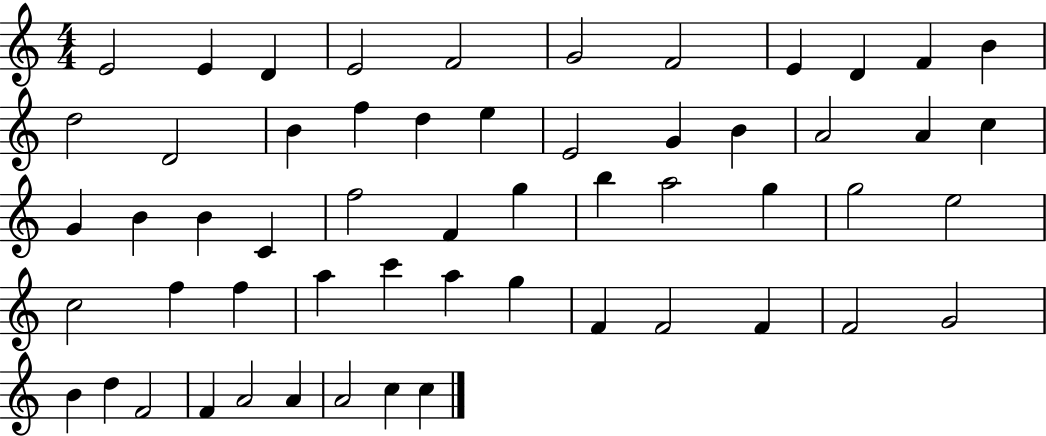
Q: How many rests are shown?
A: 0